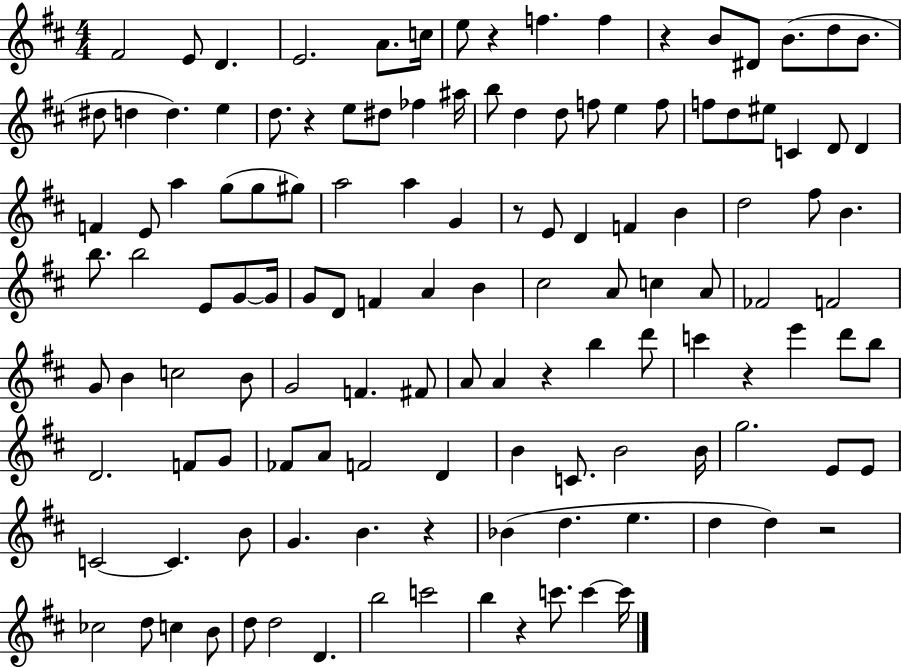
F#4/h E4/e D4/q. E4/h. A4/e. C5/s E5/e R/q F5/q. F5/q R/q B4/e D#4/e B4/e. D5/e B4/e. D#5/e D5/q D5/q. E5/q D5/e. R/q E5/e D#5/e Fb5/q A#5/s B5/e D5/q D5/e F5/e E5/q F5/e F5/e D5/e E#5/e C4/q D4/e D4/q F4/q E4/e A5/q G5/e G5/e G#5/e A5/h A5/q G4/q R/e E4/e D4/q F4/q B4/q D5/h F#5/e B4/q. B5/e. B5/h E4/e G4/e G4/s G4/e D4/e F4/q A4/q B4/q C#5/h A4/e C5/q A4/e Fb4/h F4/h G4/e B4/q C5/h B4/e G4/h F4/q. F#4/e A4/e A4/q R/q B5/q D6/e C6/q R/q E6/q D6/e B5/e D4/h. F4/e G4/e Fb4/e A4/e F4/h D4/q B4/q C4/e. B4/h B4/s G5/h. E4/e E4/e C4/h C4/q. B4/e G4/q. B4/q. R/q Bb4/q D5/q. E5/q. D5/q D5/q R/h Cb5/h D5/e C5/q B4/e D5/e D5/h D4/q. B5/h C6/h B5/q R/q C6/e. C6/q C6/s